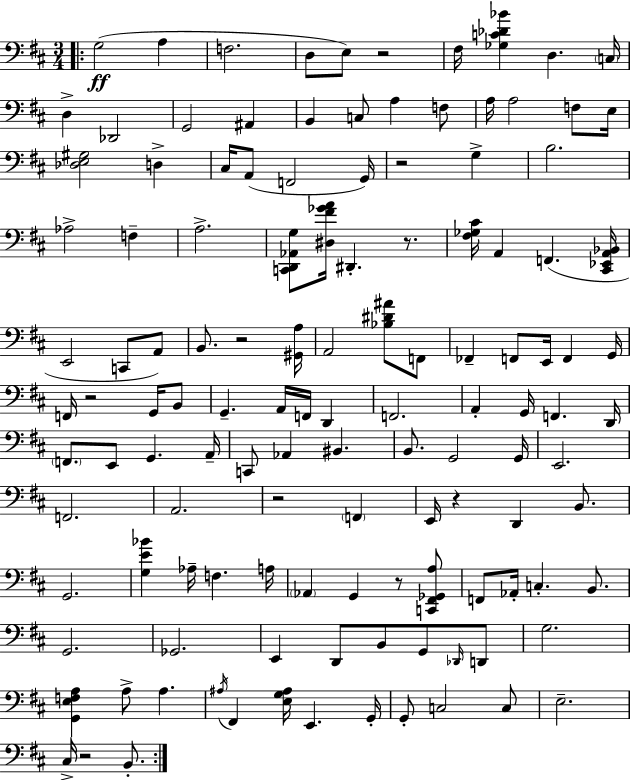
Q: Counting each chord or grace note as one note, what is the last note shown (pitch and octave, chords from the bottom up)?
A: B2